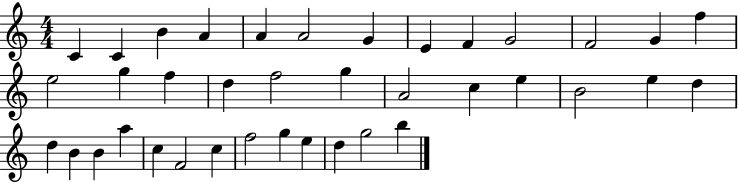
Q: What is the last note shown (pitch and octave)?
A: B5